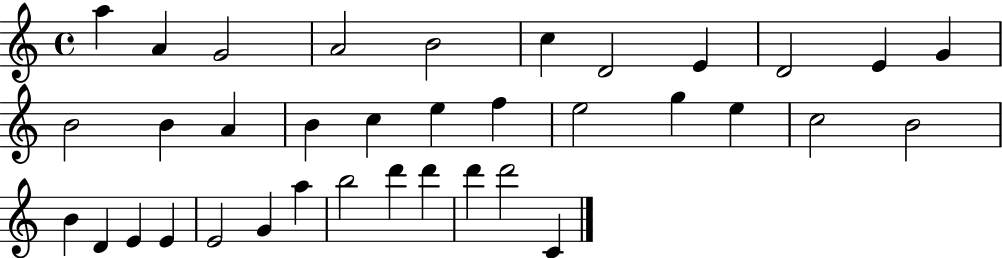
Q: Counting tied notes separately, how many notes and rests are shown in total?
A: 36